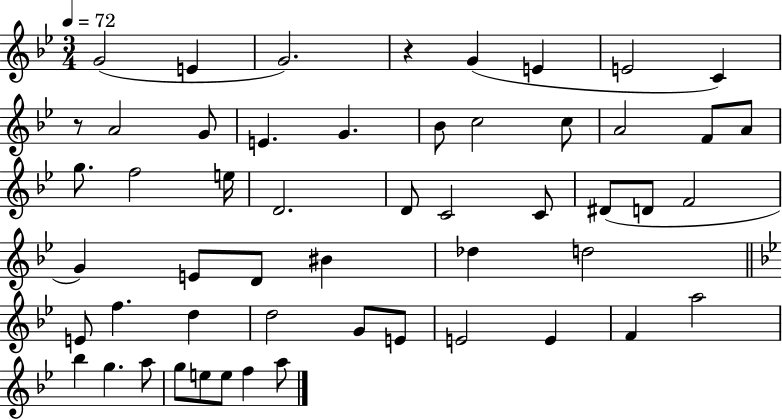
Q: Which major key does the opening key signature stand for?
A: Bb major